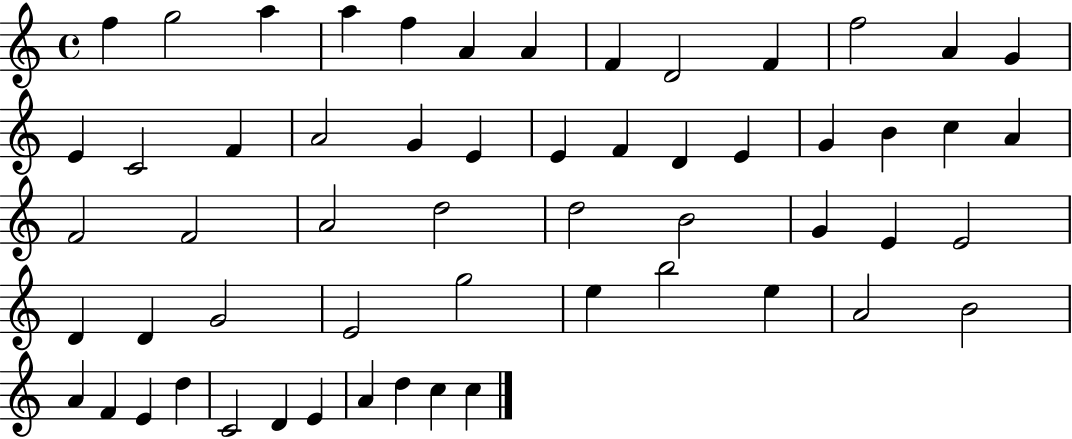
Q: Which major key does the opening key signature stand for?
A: C major